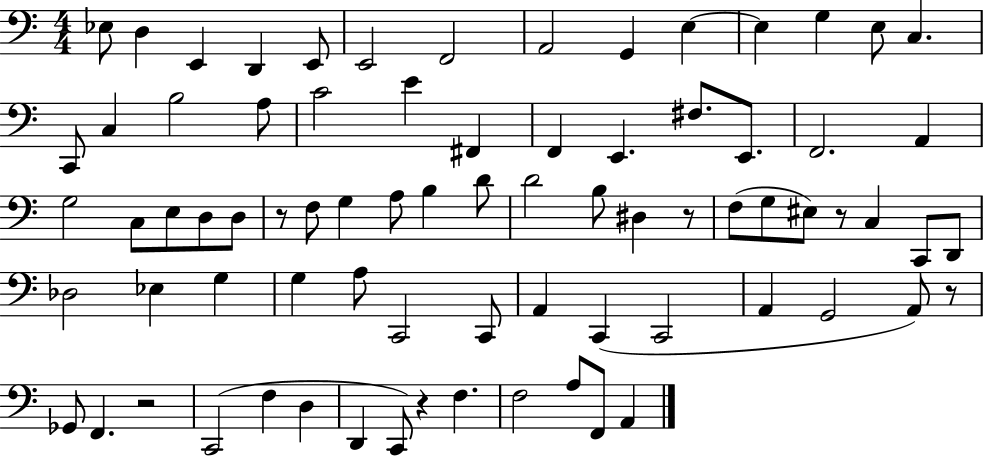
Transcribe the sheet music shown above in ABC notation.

X:1
T:
M:4/4
L:1/8
K:C clef=bass
_E, D,2 =E,,2 D,,2 =E,, | E,,4 F,,4 | A,,4 G,,2 E,2- | E,2 G,2 E, C,3 |
C,, C,2 B,4 A, | C4 E2 ^F,,2 | F,,2 E,,3 ^F,3/2 E,,3/2 | F,,6 A,,2 |
G,4 C, E, D, D, | z F, G,2 A, B,2 D | D4 B, ^D,2 z | (F, G, ^E,) z C,2 C,, D,, |
_D,4 _E,2 G,2 | G,2 A, C,,4 C,, | A,,2 (C,,2 C,,4 | A,,2 G,,4 A,,) z |
_G,, F,,3 z4 | (C,,4 F,2 D,2 | D,,2 C,,) z2 F,3 | F,4 A, F,, A,,2 |]